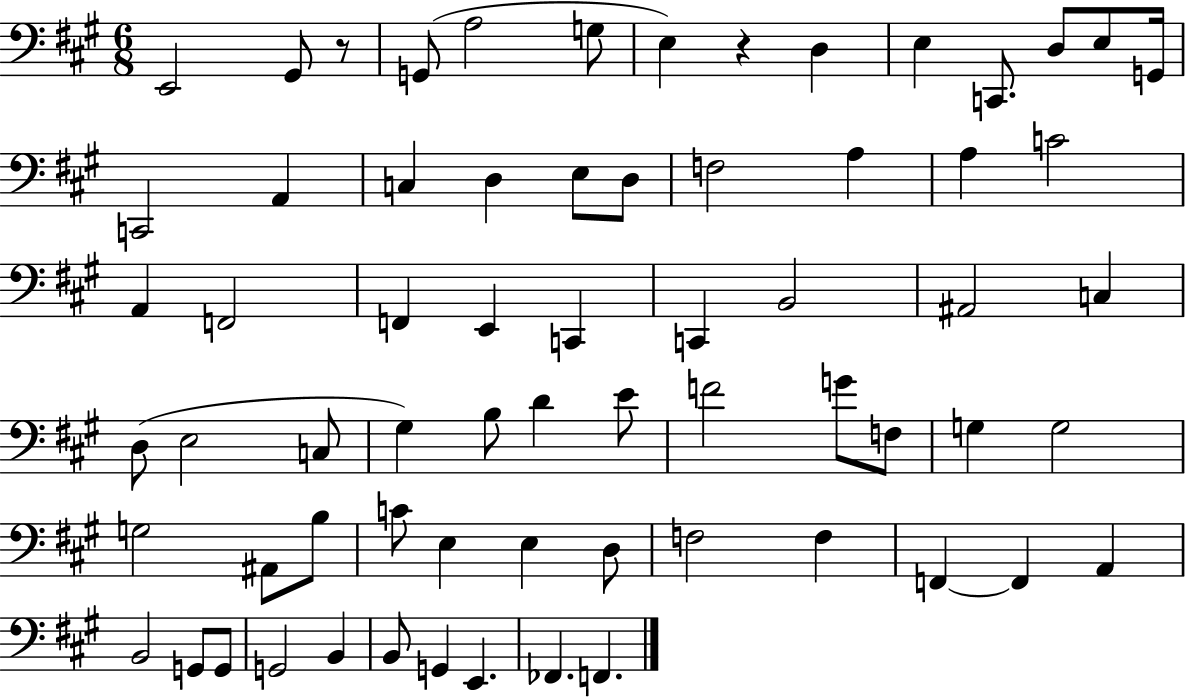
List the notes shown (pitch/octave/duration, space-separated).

E2/h G#2/e R/e G2/e A3/h G3/e E3/q R/q D3/q E3/q C2/e. D3/e E3/e G2/s C2/h A2/q C3/q D3/q E3/e D3/e F3/h A3/q A3/q C4/h A2/q F2/h F2/q E2/q C2/q C2/q B2/h A#2/h C3/q D3/e E3/h C3/e G#3/q B3/e D4/q E4/e F4/h G4/e F3/e G3/q G3/h G3/h A#2/e B3/e C4/e E3/q E3/q D3/e F3/h F3/q F2/q F2/q A2/q B2/h G2/e G2/e G2/h B2/q B2/e G2/q E2/q. Fb2/q. F2/q.